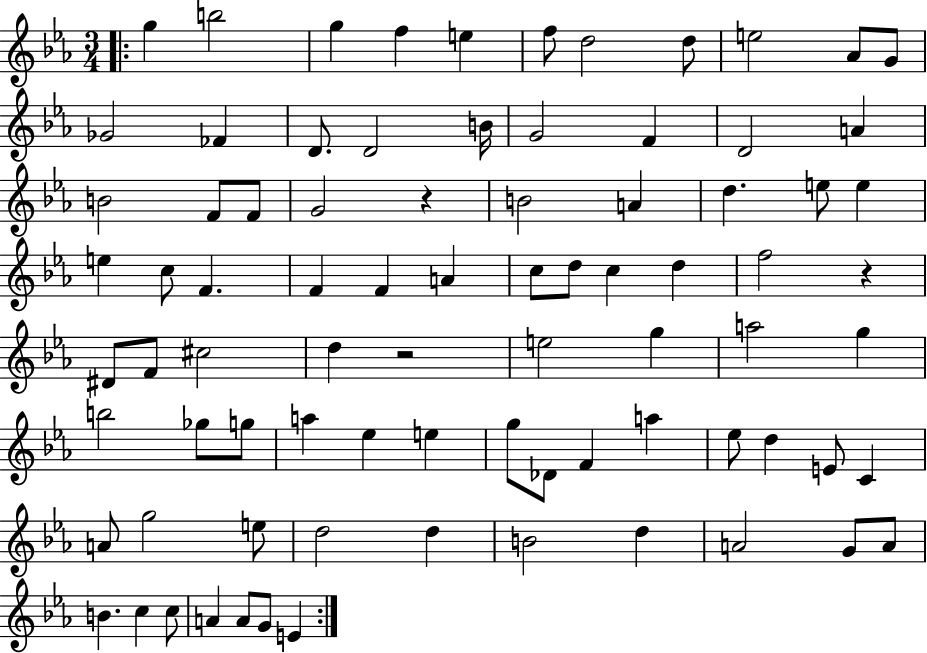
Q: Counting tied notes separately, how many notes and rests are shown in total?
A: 82